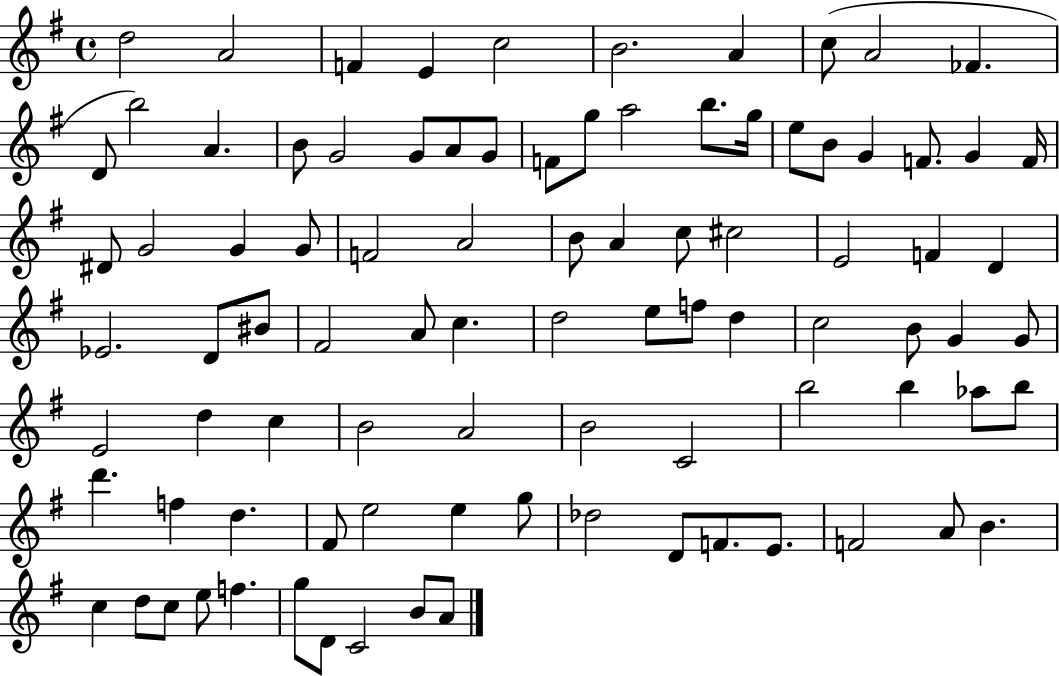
D5/h A4/h F4/q E4/q C5/h B4/h. A4/q C5/e A4/h Fb4/q. D4/e B5/h A4/q. B4/e G4/h G4/e A4/e G4/e F4/e G5/e A5/h B5/e. G5/s E5/e B4/e G4/q F4/e. G4/q F4/s D#4/e G4/h G4/q G4/e F4/h A4/h B4/e A4/q C5/e C#5/h E4/h F4/q D4/q Eb4/h. D4/e B#4/e F#4/h A4/e C5/q. D5/h E5/e F5/e D5/q C5/h B4/e G4/q G4/e E4/h D5/q C5/q B4/h A4/h B4/h C4/h B5/h B5/q Ab5/e B5/e D6/q. F5/q D5/q. F#4/e E5/h E5/q G5/e Db5/h D4/e F4/e. E4/e. F4/h A4/e B4/q. C5/q D5/e C5/e E5/e F5/q. G5/e D4/e C4/h B4/e A4/e